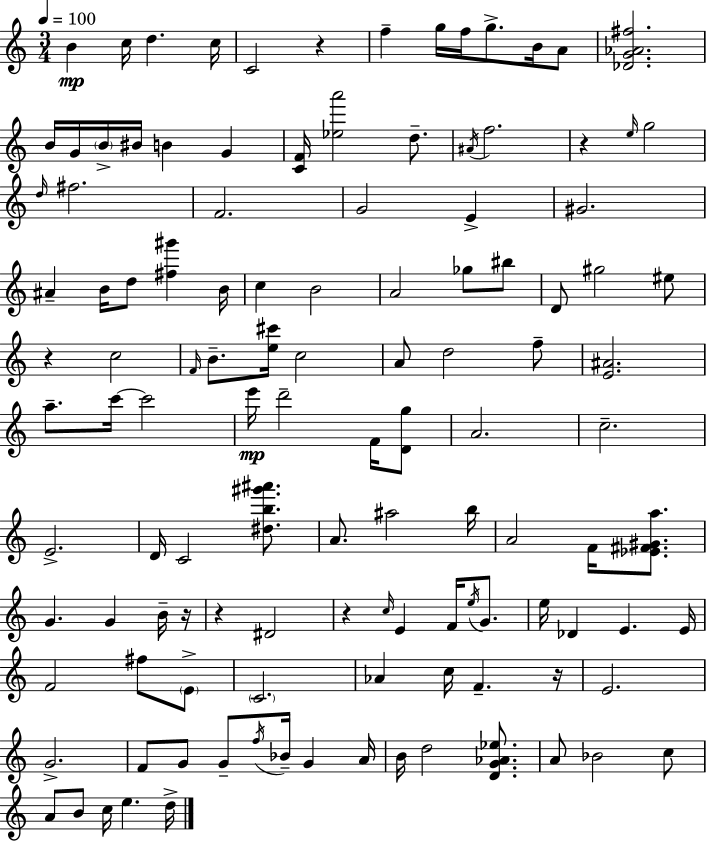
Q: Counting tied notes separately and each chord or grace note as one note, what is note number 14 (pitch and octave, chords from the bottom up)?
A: G4